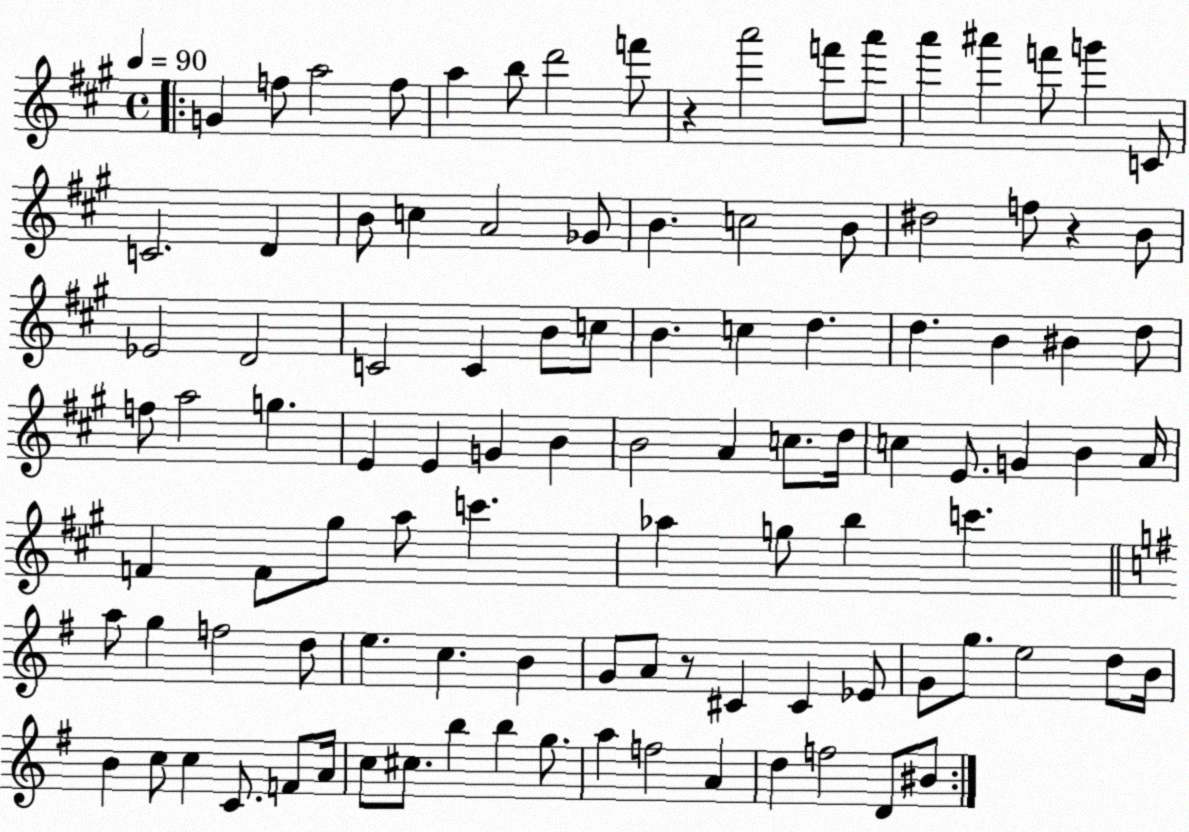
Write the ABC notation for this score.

X:1
T:
M:C
L:1/8
Q:1/4=90
K:A
|: =G2 =f a4 =f | a2 b d'4 =f' | z2 a'4 =f' a' | a'2 ^a'2 =f' =g'2 =C |
=C6 D2 | B =c2 A4 _G | B3 =c4 B | ^d4 =f z2 B |
_E4 D4 | =C4 =C2 B =c | B3 =c2 d3 | d3 B2 ^B2 d |
=f a4 =g3 | E2 E2 =G2 B2 | B4 A2 =c3/2 d/2 | =c2 E3/2 =G2 B2 A/2 |
=F2 =F g a =c'3 | _a2 =g b2 =c'3 ||
K:Em
a g2 =f4 d | e3 c3 B2 | G A z ^C2 ^C2 _E | G g3/2 e4 d B/2 |
B2 c c2 C3/2 =F A/2 | c ^c3/2 b2 b2 g3/2 | a2 =f4 A2 | d2 =f4 D ^B :|